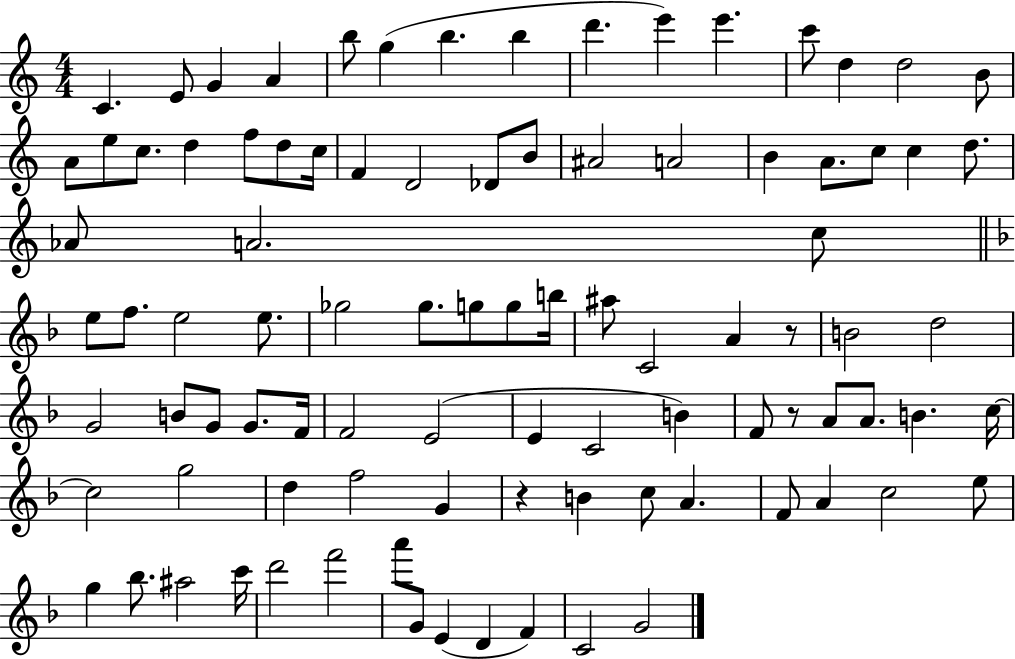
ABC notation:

X:1
T:
M:4/4
L:1/8
K:C
C3 E G2 A2 | b (g2 b3 b2 | d'3 e'2) e'3 | c' d2 d4 B |
A e c3/2 d2 f d c/2 | F2 D4 _D B | ^A4 =A4 | B2 A3/2 c c2 d3/2 |
_A =A6 c ||
K:F
e f3/2 e4 e3/2 | _g4 _g3/2 =g =g =b/2 | ^a C4 =A2 z | =B4 d4 |
G4 =B G G3/2 F/2 | F4 (E4 | E2 C4 =B2) | F z A A3/2 =B3 c/2- |
c4 g4 | d2 f4 G2 | z2 =B2 c A3 | F A2 c4 e |
g2 b3/2 ^a4 c'/2 | d'4 f'4 | a' G (E2 D2 F2) | C4 G4 |]